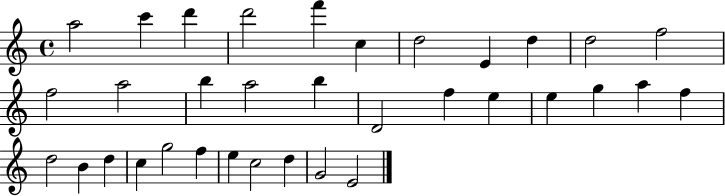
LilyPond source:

{
  \clef treble
  \time 4/4
  \defaultTimeSignature
  \key c \major
  a''2 c'''4 d'''4 | d'''2 f'''4 c''4 | d''2 e'4 d''4 | d''2 f''2 | \break f''2 a''2 | b''4 a''2 b''4 | d'2 f''4 e''4 | e''4 g''4 a''4 f''4 | \break d''2 b'4 d''4 | c''4 g''2 f''4 | e''4 c''2 d''4 | g'2 e'2 | \break \bar "|."
}